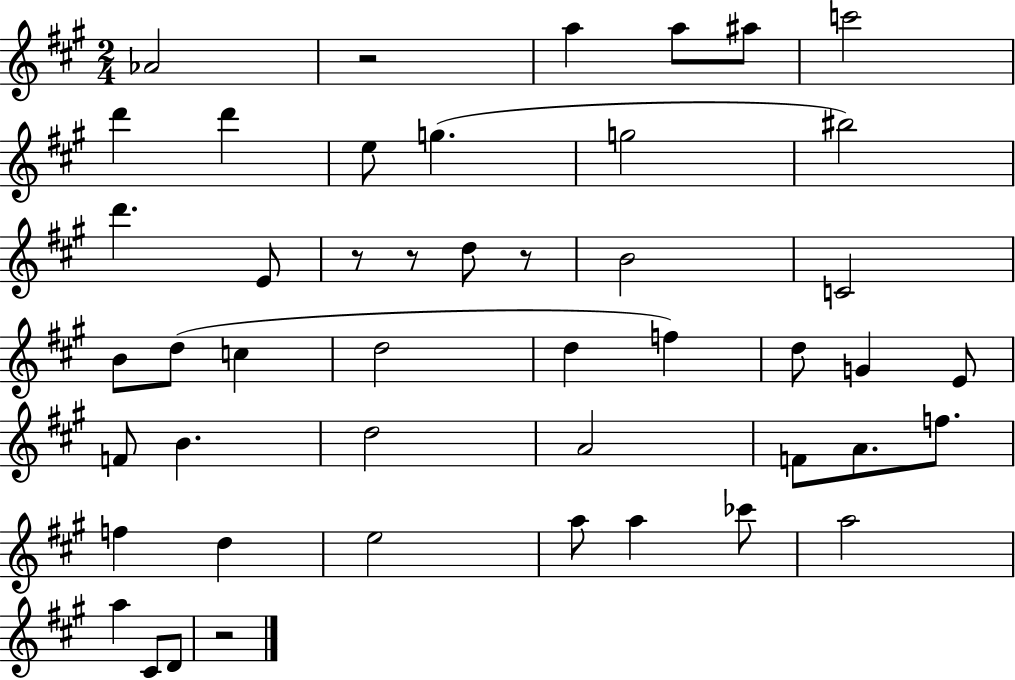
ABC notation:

X:1
T:
M:2/4
L:1/8
K:A
_A4 | z4 | a2 a ^a | =c'4 |
d'2 d'2 | e (=g3 | =g4 | ^b4) |
d'3 E | z z d z | B4 | =C4 |
B (d =c2 | d4 | d2 =f2) | d =G2 E |
=F B3 | d4 | A4 | =F A3/2 =f3/2 |
=f2 d2 | e4 | a a2 _c' | a4 |
a2 C D | z4 |]